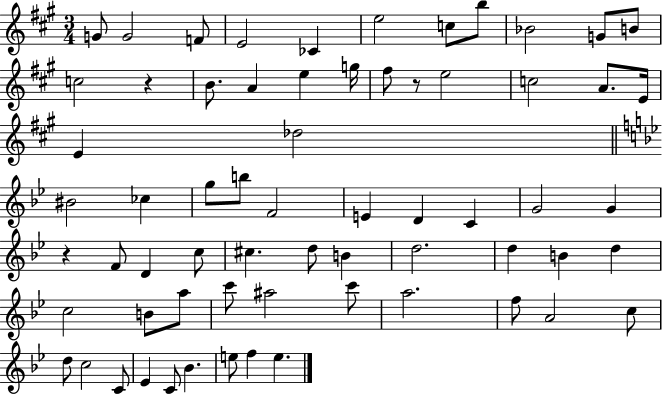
X:1
T:
M:3/4
L:1/8
K:A
=G =G4 =F | E4 _C2 | e4 =c b | _B4 =G =B |
=c4 z2 | B3/2 A2 e2 =g/2 | f z e4 | =c4 A3/2 E/2 |
E2 _d4 ||
K:Bb
^B4 _c2 | g =b F4 | =E2 D2 C2 | G4 G2 |
z2 F D2 c | ^c3 d =B2 | d6 | d2 =B2 d2 |
c4 =B a | c' ^a4 c' | a6 | f A4 c |
d c4 C | E2 C B3 | =e f2 =e3 |]